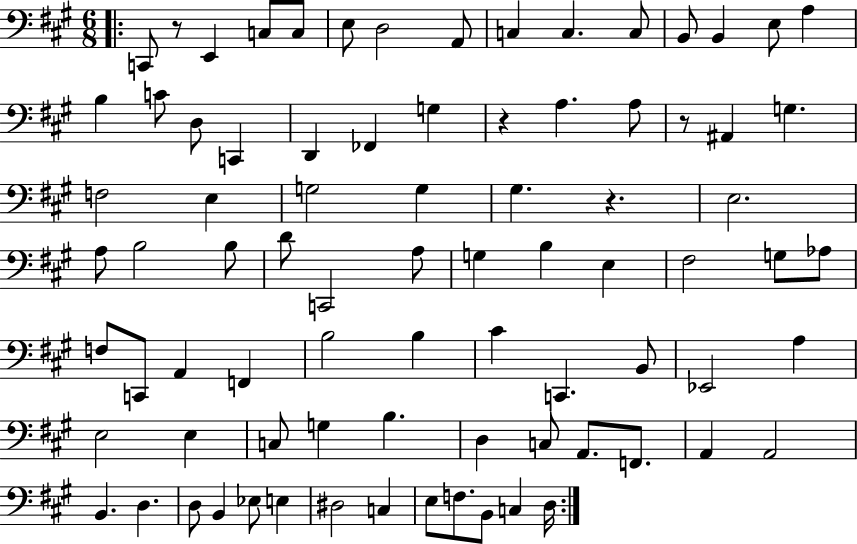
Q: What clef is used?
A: bass